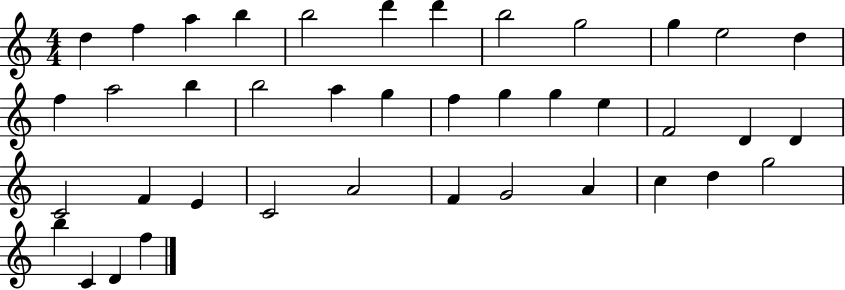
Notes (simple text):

D5/q F5/q A5/q B5/q B5/h D6/q D6/q B5/h G5/h G5/q E5/h D5/q F5/q A5/h B5/q B5/h A5/q G5/q F5/q G5/q G5/q E5/q F4/h D4/q D4/q C4/h F4/q E4/q C4/h A4/h F4/q G4/h A4/q C5/q D5/q G5/h B5/q C4/q D4/q F5/q